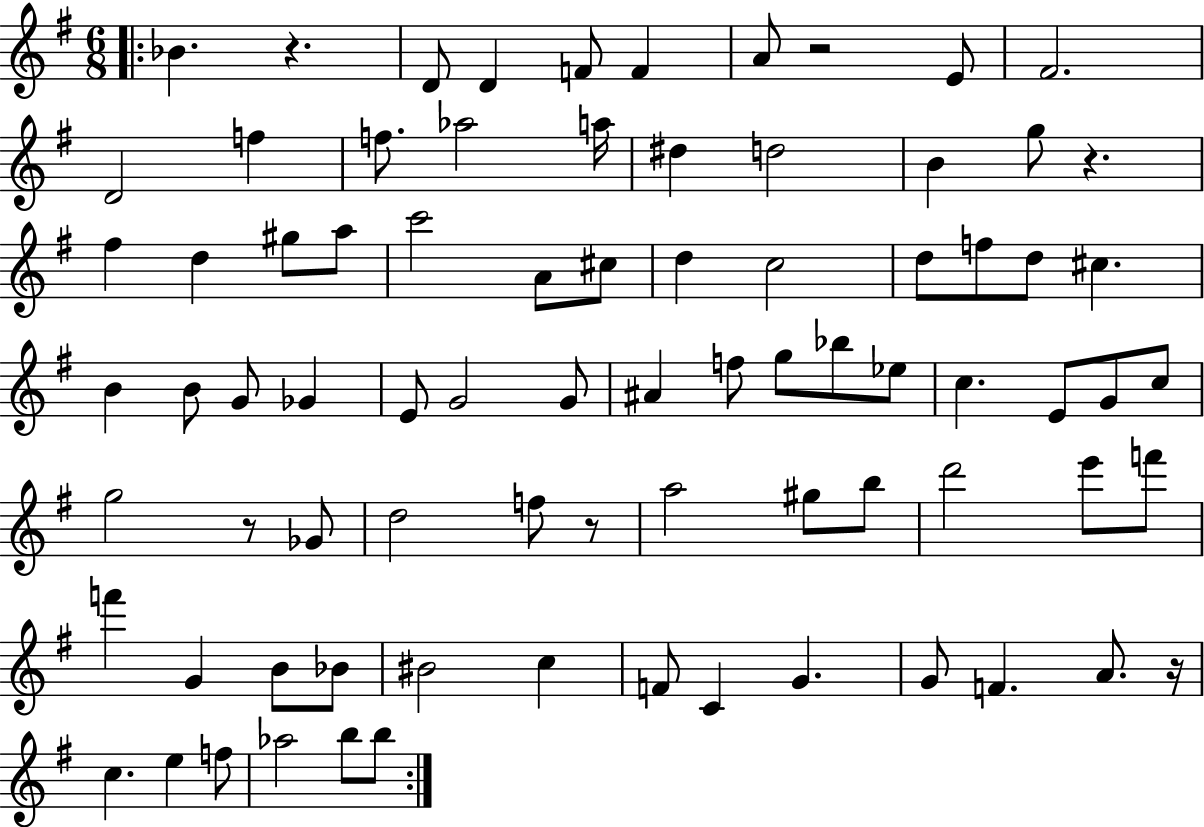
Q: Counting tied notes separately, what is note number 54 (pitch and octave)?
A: D6